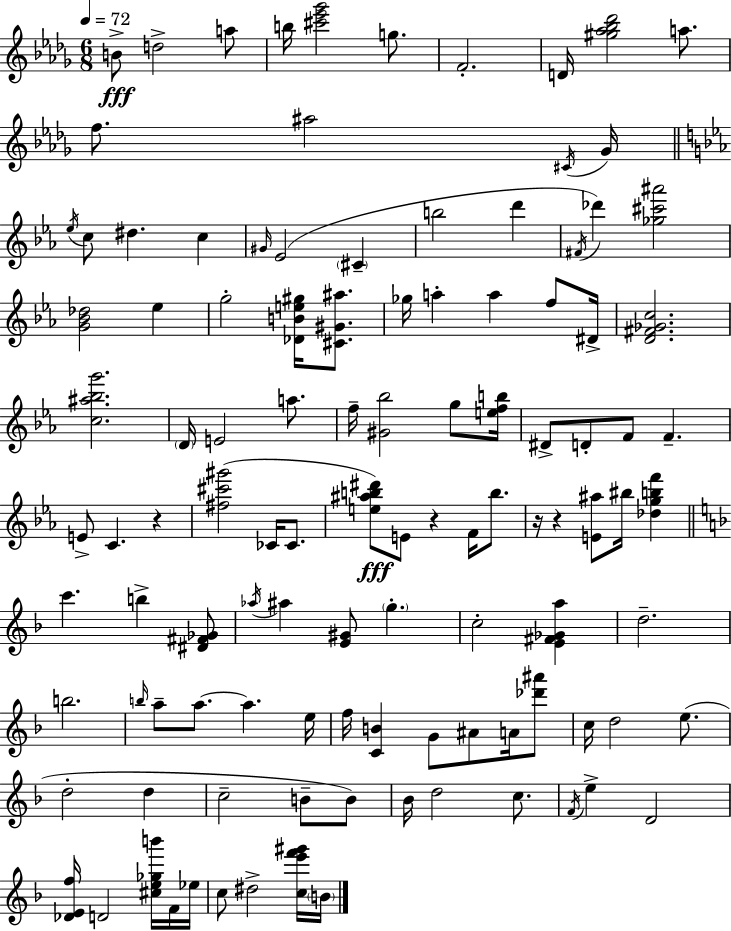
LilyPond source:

{
  \clef treble
  \numericTimeSignature
  \time 6/8
  \key bes \minor
  \tempo 4 = 72
  b'8->\fff d''2-> a''8 | b''16 <cis''' ees''' ges'''>2 g''8. | f'2.-. | d'16 <gis'' aes'' bes'' des'''>2 a''8. | \break f''8. ais''2 \acciaccatura { cis'16 } ges'16 | \bar "||" \break \key ees \major \acciaccatura { ees''16 } c''8 dis''4. c''4 | \grace { gis'16 } ees'2( \parenthesize cis'4-- | b''2 d'''4 | \acciaccatura { fis'16 } des'''4) <ges'' cis''' ais'''>2 | \break <g' bes' des''>2 ees''4 | g''2-. <des' b' e'' gis''>16 <cis' gis' ais''>8. | ges''16 a''4-. a''4 f''8 dis'16-> | <d' fis' ges' c''>2. | \break <c'' ais'' bes'' g'''>2. | \parenthesize d'16 e'2 a''8. | f''16-- <gis' bes''>2 g''8 <e'' f'' b''>16 | dis'8-> d'8-. f'8 f'4.-- | \break e'8-> c'4. r4 | <fis'' cis''' gis'''>2( ces'16 ces'8. | <e'' ais'' b'' dis'''>8\fff) e'8 r4 f'16 b''8. | r16 r4 <e' ais''>8 bis''16 <des'' g'' b'' f'''>4 | \break \bar "||" \break \key d \minor c'''4. b''4-> <dis' fis' ges'>8 | \acciaccatura { aes''16 } ais''4 <e' gis'>8 \parenthesize g''4.-. | c''2-. <e' fis' ges' a''>4 | d''2.-- | \break b''2. | \grace { b''16 } a''8-- a''8.~ a''4. e''16 | f''16 <c' b'>4 g'8 ais'8 a'16 <des''' ais'''>8 | c''16 d''2 e''8.( | \break d''2-. d''4 | c''2-- b'8-- b'8) | bes'16 d''2 c''8. | \acciaccatura { f'16 } e''4-> d'2 | \break <des' e' f''>16 d'2 <cis'' e'' ges'' b'''>16 f'16 ees''16 | c''8 dis''2-> <c'' e''' f''' gis'''>16 \parenthesize b'16 | \bar "|."
}